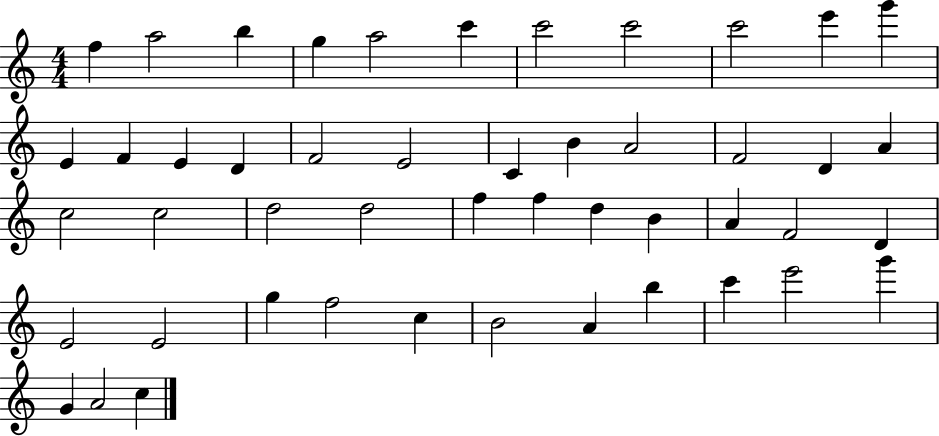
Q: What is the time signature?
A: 4/4